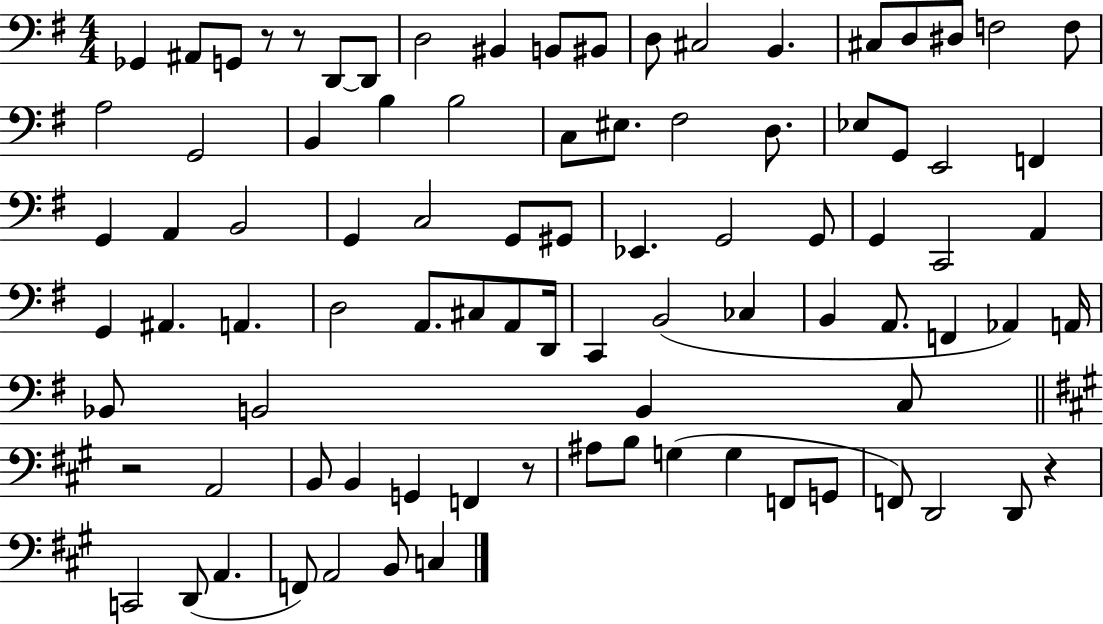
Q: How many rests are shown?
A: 5